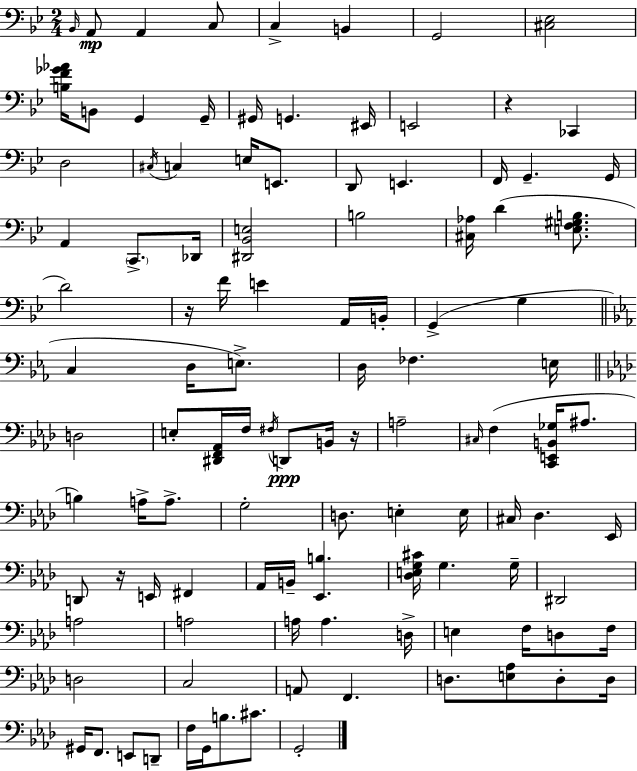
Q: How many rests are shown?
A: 4